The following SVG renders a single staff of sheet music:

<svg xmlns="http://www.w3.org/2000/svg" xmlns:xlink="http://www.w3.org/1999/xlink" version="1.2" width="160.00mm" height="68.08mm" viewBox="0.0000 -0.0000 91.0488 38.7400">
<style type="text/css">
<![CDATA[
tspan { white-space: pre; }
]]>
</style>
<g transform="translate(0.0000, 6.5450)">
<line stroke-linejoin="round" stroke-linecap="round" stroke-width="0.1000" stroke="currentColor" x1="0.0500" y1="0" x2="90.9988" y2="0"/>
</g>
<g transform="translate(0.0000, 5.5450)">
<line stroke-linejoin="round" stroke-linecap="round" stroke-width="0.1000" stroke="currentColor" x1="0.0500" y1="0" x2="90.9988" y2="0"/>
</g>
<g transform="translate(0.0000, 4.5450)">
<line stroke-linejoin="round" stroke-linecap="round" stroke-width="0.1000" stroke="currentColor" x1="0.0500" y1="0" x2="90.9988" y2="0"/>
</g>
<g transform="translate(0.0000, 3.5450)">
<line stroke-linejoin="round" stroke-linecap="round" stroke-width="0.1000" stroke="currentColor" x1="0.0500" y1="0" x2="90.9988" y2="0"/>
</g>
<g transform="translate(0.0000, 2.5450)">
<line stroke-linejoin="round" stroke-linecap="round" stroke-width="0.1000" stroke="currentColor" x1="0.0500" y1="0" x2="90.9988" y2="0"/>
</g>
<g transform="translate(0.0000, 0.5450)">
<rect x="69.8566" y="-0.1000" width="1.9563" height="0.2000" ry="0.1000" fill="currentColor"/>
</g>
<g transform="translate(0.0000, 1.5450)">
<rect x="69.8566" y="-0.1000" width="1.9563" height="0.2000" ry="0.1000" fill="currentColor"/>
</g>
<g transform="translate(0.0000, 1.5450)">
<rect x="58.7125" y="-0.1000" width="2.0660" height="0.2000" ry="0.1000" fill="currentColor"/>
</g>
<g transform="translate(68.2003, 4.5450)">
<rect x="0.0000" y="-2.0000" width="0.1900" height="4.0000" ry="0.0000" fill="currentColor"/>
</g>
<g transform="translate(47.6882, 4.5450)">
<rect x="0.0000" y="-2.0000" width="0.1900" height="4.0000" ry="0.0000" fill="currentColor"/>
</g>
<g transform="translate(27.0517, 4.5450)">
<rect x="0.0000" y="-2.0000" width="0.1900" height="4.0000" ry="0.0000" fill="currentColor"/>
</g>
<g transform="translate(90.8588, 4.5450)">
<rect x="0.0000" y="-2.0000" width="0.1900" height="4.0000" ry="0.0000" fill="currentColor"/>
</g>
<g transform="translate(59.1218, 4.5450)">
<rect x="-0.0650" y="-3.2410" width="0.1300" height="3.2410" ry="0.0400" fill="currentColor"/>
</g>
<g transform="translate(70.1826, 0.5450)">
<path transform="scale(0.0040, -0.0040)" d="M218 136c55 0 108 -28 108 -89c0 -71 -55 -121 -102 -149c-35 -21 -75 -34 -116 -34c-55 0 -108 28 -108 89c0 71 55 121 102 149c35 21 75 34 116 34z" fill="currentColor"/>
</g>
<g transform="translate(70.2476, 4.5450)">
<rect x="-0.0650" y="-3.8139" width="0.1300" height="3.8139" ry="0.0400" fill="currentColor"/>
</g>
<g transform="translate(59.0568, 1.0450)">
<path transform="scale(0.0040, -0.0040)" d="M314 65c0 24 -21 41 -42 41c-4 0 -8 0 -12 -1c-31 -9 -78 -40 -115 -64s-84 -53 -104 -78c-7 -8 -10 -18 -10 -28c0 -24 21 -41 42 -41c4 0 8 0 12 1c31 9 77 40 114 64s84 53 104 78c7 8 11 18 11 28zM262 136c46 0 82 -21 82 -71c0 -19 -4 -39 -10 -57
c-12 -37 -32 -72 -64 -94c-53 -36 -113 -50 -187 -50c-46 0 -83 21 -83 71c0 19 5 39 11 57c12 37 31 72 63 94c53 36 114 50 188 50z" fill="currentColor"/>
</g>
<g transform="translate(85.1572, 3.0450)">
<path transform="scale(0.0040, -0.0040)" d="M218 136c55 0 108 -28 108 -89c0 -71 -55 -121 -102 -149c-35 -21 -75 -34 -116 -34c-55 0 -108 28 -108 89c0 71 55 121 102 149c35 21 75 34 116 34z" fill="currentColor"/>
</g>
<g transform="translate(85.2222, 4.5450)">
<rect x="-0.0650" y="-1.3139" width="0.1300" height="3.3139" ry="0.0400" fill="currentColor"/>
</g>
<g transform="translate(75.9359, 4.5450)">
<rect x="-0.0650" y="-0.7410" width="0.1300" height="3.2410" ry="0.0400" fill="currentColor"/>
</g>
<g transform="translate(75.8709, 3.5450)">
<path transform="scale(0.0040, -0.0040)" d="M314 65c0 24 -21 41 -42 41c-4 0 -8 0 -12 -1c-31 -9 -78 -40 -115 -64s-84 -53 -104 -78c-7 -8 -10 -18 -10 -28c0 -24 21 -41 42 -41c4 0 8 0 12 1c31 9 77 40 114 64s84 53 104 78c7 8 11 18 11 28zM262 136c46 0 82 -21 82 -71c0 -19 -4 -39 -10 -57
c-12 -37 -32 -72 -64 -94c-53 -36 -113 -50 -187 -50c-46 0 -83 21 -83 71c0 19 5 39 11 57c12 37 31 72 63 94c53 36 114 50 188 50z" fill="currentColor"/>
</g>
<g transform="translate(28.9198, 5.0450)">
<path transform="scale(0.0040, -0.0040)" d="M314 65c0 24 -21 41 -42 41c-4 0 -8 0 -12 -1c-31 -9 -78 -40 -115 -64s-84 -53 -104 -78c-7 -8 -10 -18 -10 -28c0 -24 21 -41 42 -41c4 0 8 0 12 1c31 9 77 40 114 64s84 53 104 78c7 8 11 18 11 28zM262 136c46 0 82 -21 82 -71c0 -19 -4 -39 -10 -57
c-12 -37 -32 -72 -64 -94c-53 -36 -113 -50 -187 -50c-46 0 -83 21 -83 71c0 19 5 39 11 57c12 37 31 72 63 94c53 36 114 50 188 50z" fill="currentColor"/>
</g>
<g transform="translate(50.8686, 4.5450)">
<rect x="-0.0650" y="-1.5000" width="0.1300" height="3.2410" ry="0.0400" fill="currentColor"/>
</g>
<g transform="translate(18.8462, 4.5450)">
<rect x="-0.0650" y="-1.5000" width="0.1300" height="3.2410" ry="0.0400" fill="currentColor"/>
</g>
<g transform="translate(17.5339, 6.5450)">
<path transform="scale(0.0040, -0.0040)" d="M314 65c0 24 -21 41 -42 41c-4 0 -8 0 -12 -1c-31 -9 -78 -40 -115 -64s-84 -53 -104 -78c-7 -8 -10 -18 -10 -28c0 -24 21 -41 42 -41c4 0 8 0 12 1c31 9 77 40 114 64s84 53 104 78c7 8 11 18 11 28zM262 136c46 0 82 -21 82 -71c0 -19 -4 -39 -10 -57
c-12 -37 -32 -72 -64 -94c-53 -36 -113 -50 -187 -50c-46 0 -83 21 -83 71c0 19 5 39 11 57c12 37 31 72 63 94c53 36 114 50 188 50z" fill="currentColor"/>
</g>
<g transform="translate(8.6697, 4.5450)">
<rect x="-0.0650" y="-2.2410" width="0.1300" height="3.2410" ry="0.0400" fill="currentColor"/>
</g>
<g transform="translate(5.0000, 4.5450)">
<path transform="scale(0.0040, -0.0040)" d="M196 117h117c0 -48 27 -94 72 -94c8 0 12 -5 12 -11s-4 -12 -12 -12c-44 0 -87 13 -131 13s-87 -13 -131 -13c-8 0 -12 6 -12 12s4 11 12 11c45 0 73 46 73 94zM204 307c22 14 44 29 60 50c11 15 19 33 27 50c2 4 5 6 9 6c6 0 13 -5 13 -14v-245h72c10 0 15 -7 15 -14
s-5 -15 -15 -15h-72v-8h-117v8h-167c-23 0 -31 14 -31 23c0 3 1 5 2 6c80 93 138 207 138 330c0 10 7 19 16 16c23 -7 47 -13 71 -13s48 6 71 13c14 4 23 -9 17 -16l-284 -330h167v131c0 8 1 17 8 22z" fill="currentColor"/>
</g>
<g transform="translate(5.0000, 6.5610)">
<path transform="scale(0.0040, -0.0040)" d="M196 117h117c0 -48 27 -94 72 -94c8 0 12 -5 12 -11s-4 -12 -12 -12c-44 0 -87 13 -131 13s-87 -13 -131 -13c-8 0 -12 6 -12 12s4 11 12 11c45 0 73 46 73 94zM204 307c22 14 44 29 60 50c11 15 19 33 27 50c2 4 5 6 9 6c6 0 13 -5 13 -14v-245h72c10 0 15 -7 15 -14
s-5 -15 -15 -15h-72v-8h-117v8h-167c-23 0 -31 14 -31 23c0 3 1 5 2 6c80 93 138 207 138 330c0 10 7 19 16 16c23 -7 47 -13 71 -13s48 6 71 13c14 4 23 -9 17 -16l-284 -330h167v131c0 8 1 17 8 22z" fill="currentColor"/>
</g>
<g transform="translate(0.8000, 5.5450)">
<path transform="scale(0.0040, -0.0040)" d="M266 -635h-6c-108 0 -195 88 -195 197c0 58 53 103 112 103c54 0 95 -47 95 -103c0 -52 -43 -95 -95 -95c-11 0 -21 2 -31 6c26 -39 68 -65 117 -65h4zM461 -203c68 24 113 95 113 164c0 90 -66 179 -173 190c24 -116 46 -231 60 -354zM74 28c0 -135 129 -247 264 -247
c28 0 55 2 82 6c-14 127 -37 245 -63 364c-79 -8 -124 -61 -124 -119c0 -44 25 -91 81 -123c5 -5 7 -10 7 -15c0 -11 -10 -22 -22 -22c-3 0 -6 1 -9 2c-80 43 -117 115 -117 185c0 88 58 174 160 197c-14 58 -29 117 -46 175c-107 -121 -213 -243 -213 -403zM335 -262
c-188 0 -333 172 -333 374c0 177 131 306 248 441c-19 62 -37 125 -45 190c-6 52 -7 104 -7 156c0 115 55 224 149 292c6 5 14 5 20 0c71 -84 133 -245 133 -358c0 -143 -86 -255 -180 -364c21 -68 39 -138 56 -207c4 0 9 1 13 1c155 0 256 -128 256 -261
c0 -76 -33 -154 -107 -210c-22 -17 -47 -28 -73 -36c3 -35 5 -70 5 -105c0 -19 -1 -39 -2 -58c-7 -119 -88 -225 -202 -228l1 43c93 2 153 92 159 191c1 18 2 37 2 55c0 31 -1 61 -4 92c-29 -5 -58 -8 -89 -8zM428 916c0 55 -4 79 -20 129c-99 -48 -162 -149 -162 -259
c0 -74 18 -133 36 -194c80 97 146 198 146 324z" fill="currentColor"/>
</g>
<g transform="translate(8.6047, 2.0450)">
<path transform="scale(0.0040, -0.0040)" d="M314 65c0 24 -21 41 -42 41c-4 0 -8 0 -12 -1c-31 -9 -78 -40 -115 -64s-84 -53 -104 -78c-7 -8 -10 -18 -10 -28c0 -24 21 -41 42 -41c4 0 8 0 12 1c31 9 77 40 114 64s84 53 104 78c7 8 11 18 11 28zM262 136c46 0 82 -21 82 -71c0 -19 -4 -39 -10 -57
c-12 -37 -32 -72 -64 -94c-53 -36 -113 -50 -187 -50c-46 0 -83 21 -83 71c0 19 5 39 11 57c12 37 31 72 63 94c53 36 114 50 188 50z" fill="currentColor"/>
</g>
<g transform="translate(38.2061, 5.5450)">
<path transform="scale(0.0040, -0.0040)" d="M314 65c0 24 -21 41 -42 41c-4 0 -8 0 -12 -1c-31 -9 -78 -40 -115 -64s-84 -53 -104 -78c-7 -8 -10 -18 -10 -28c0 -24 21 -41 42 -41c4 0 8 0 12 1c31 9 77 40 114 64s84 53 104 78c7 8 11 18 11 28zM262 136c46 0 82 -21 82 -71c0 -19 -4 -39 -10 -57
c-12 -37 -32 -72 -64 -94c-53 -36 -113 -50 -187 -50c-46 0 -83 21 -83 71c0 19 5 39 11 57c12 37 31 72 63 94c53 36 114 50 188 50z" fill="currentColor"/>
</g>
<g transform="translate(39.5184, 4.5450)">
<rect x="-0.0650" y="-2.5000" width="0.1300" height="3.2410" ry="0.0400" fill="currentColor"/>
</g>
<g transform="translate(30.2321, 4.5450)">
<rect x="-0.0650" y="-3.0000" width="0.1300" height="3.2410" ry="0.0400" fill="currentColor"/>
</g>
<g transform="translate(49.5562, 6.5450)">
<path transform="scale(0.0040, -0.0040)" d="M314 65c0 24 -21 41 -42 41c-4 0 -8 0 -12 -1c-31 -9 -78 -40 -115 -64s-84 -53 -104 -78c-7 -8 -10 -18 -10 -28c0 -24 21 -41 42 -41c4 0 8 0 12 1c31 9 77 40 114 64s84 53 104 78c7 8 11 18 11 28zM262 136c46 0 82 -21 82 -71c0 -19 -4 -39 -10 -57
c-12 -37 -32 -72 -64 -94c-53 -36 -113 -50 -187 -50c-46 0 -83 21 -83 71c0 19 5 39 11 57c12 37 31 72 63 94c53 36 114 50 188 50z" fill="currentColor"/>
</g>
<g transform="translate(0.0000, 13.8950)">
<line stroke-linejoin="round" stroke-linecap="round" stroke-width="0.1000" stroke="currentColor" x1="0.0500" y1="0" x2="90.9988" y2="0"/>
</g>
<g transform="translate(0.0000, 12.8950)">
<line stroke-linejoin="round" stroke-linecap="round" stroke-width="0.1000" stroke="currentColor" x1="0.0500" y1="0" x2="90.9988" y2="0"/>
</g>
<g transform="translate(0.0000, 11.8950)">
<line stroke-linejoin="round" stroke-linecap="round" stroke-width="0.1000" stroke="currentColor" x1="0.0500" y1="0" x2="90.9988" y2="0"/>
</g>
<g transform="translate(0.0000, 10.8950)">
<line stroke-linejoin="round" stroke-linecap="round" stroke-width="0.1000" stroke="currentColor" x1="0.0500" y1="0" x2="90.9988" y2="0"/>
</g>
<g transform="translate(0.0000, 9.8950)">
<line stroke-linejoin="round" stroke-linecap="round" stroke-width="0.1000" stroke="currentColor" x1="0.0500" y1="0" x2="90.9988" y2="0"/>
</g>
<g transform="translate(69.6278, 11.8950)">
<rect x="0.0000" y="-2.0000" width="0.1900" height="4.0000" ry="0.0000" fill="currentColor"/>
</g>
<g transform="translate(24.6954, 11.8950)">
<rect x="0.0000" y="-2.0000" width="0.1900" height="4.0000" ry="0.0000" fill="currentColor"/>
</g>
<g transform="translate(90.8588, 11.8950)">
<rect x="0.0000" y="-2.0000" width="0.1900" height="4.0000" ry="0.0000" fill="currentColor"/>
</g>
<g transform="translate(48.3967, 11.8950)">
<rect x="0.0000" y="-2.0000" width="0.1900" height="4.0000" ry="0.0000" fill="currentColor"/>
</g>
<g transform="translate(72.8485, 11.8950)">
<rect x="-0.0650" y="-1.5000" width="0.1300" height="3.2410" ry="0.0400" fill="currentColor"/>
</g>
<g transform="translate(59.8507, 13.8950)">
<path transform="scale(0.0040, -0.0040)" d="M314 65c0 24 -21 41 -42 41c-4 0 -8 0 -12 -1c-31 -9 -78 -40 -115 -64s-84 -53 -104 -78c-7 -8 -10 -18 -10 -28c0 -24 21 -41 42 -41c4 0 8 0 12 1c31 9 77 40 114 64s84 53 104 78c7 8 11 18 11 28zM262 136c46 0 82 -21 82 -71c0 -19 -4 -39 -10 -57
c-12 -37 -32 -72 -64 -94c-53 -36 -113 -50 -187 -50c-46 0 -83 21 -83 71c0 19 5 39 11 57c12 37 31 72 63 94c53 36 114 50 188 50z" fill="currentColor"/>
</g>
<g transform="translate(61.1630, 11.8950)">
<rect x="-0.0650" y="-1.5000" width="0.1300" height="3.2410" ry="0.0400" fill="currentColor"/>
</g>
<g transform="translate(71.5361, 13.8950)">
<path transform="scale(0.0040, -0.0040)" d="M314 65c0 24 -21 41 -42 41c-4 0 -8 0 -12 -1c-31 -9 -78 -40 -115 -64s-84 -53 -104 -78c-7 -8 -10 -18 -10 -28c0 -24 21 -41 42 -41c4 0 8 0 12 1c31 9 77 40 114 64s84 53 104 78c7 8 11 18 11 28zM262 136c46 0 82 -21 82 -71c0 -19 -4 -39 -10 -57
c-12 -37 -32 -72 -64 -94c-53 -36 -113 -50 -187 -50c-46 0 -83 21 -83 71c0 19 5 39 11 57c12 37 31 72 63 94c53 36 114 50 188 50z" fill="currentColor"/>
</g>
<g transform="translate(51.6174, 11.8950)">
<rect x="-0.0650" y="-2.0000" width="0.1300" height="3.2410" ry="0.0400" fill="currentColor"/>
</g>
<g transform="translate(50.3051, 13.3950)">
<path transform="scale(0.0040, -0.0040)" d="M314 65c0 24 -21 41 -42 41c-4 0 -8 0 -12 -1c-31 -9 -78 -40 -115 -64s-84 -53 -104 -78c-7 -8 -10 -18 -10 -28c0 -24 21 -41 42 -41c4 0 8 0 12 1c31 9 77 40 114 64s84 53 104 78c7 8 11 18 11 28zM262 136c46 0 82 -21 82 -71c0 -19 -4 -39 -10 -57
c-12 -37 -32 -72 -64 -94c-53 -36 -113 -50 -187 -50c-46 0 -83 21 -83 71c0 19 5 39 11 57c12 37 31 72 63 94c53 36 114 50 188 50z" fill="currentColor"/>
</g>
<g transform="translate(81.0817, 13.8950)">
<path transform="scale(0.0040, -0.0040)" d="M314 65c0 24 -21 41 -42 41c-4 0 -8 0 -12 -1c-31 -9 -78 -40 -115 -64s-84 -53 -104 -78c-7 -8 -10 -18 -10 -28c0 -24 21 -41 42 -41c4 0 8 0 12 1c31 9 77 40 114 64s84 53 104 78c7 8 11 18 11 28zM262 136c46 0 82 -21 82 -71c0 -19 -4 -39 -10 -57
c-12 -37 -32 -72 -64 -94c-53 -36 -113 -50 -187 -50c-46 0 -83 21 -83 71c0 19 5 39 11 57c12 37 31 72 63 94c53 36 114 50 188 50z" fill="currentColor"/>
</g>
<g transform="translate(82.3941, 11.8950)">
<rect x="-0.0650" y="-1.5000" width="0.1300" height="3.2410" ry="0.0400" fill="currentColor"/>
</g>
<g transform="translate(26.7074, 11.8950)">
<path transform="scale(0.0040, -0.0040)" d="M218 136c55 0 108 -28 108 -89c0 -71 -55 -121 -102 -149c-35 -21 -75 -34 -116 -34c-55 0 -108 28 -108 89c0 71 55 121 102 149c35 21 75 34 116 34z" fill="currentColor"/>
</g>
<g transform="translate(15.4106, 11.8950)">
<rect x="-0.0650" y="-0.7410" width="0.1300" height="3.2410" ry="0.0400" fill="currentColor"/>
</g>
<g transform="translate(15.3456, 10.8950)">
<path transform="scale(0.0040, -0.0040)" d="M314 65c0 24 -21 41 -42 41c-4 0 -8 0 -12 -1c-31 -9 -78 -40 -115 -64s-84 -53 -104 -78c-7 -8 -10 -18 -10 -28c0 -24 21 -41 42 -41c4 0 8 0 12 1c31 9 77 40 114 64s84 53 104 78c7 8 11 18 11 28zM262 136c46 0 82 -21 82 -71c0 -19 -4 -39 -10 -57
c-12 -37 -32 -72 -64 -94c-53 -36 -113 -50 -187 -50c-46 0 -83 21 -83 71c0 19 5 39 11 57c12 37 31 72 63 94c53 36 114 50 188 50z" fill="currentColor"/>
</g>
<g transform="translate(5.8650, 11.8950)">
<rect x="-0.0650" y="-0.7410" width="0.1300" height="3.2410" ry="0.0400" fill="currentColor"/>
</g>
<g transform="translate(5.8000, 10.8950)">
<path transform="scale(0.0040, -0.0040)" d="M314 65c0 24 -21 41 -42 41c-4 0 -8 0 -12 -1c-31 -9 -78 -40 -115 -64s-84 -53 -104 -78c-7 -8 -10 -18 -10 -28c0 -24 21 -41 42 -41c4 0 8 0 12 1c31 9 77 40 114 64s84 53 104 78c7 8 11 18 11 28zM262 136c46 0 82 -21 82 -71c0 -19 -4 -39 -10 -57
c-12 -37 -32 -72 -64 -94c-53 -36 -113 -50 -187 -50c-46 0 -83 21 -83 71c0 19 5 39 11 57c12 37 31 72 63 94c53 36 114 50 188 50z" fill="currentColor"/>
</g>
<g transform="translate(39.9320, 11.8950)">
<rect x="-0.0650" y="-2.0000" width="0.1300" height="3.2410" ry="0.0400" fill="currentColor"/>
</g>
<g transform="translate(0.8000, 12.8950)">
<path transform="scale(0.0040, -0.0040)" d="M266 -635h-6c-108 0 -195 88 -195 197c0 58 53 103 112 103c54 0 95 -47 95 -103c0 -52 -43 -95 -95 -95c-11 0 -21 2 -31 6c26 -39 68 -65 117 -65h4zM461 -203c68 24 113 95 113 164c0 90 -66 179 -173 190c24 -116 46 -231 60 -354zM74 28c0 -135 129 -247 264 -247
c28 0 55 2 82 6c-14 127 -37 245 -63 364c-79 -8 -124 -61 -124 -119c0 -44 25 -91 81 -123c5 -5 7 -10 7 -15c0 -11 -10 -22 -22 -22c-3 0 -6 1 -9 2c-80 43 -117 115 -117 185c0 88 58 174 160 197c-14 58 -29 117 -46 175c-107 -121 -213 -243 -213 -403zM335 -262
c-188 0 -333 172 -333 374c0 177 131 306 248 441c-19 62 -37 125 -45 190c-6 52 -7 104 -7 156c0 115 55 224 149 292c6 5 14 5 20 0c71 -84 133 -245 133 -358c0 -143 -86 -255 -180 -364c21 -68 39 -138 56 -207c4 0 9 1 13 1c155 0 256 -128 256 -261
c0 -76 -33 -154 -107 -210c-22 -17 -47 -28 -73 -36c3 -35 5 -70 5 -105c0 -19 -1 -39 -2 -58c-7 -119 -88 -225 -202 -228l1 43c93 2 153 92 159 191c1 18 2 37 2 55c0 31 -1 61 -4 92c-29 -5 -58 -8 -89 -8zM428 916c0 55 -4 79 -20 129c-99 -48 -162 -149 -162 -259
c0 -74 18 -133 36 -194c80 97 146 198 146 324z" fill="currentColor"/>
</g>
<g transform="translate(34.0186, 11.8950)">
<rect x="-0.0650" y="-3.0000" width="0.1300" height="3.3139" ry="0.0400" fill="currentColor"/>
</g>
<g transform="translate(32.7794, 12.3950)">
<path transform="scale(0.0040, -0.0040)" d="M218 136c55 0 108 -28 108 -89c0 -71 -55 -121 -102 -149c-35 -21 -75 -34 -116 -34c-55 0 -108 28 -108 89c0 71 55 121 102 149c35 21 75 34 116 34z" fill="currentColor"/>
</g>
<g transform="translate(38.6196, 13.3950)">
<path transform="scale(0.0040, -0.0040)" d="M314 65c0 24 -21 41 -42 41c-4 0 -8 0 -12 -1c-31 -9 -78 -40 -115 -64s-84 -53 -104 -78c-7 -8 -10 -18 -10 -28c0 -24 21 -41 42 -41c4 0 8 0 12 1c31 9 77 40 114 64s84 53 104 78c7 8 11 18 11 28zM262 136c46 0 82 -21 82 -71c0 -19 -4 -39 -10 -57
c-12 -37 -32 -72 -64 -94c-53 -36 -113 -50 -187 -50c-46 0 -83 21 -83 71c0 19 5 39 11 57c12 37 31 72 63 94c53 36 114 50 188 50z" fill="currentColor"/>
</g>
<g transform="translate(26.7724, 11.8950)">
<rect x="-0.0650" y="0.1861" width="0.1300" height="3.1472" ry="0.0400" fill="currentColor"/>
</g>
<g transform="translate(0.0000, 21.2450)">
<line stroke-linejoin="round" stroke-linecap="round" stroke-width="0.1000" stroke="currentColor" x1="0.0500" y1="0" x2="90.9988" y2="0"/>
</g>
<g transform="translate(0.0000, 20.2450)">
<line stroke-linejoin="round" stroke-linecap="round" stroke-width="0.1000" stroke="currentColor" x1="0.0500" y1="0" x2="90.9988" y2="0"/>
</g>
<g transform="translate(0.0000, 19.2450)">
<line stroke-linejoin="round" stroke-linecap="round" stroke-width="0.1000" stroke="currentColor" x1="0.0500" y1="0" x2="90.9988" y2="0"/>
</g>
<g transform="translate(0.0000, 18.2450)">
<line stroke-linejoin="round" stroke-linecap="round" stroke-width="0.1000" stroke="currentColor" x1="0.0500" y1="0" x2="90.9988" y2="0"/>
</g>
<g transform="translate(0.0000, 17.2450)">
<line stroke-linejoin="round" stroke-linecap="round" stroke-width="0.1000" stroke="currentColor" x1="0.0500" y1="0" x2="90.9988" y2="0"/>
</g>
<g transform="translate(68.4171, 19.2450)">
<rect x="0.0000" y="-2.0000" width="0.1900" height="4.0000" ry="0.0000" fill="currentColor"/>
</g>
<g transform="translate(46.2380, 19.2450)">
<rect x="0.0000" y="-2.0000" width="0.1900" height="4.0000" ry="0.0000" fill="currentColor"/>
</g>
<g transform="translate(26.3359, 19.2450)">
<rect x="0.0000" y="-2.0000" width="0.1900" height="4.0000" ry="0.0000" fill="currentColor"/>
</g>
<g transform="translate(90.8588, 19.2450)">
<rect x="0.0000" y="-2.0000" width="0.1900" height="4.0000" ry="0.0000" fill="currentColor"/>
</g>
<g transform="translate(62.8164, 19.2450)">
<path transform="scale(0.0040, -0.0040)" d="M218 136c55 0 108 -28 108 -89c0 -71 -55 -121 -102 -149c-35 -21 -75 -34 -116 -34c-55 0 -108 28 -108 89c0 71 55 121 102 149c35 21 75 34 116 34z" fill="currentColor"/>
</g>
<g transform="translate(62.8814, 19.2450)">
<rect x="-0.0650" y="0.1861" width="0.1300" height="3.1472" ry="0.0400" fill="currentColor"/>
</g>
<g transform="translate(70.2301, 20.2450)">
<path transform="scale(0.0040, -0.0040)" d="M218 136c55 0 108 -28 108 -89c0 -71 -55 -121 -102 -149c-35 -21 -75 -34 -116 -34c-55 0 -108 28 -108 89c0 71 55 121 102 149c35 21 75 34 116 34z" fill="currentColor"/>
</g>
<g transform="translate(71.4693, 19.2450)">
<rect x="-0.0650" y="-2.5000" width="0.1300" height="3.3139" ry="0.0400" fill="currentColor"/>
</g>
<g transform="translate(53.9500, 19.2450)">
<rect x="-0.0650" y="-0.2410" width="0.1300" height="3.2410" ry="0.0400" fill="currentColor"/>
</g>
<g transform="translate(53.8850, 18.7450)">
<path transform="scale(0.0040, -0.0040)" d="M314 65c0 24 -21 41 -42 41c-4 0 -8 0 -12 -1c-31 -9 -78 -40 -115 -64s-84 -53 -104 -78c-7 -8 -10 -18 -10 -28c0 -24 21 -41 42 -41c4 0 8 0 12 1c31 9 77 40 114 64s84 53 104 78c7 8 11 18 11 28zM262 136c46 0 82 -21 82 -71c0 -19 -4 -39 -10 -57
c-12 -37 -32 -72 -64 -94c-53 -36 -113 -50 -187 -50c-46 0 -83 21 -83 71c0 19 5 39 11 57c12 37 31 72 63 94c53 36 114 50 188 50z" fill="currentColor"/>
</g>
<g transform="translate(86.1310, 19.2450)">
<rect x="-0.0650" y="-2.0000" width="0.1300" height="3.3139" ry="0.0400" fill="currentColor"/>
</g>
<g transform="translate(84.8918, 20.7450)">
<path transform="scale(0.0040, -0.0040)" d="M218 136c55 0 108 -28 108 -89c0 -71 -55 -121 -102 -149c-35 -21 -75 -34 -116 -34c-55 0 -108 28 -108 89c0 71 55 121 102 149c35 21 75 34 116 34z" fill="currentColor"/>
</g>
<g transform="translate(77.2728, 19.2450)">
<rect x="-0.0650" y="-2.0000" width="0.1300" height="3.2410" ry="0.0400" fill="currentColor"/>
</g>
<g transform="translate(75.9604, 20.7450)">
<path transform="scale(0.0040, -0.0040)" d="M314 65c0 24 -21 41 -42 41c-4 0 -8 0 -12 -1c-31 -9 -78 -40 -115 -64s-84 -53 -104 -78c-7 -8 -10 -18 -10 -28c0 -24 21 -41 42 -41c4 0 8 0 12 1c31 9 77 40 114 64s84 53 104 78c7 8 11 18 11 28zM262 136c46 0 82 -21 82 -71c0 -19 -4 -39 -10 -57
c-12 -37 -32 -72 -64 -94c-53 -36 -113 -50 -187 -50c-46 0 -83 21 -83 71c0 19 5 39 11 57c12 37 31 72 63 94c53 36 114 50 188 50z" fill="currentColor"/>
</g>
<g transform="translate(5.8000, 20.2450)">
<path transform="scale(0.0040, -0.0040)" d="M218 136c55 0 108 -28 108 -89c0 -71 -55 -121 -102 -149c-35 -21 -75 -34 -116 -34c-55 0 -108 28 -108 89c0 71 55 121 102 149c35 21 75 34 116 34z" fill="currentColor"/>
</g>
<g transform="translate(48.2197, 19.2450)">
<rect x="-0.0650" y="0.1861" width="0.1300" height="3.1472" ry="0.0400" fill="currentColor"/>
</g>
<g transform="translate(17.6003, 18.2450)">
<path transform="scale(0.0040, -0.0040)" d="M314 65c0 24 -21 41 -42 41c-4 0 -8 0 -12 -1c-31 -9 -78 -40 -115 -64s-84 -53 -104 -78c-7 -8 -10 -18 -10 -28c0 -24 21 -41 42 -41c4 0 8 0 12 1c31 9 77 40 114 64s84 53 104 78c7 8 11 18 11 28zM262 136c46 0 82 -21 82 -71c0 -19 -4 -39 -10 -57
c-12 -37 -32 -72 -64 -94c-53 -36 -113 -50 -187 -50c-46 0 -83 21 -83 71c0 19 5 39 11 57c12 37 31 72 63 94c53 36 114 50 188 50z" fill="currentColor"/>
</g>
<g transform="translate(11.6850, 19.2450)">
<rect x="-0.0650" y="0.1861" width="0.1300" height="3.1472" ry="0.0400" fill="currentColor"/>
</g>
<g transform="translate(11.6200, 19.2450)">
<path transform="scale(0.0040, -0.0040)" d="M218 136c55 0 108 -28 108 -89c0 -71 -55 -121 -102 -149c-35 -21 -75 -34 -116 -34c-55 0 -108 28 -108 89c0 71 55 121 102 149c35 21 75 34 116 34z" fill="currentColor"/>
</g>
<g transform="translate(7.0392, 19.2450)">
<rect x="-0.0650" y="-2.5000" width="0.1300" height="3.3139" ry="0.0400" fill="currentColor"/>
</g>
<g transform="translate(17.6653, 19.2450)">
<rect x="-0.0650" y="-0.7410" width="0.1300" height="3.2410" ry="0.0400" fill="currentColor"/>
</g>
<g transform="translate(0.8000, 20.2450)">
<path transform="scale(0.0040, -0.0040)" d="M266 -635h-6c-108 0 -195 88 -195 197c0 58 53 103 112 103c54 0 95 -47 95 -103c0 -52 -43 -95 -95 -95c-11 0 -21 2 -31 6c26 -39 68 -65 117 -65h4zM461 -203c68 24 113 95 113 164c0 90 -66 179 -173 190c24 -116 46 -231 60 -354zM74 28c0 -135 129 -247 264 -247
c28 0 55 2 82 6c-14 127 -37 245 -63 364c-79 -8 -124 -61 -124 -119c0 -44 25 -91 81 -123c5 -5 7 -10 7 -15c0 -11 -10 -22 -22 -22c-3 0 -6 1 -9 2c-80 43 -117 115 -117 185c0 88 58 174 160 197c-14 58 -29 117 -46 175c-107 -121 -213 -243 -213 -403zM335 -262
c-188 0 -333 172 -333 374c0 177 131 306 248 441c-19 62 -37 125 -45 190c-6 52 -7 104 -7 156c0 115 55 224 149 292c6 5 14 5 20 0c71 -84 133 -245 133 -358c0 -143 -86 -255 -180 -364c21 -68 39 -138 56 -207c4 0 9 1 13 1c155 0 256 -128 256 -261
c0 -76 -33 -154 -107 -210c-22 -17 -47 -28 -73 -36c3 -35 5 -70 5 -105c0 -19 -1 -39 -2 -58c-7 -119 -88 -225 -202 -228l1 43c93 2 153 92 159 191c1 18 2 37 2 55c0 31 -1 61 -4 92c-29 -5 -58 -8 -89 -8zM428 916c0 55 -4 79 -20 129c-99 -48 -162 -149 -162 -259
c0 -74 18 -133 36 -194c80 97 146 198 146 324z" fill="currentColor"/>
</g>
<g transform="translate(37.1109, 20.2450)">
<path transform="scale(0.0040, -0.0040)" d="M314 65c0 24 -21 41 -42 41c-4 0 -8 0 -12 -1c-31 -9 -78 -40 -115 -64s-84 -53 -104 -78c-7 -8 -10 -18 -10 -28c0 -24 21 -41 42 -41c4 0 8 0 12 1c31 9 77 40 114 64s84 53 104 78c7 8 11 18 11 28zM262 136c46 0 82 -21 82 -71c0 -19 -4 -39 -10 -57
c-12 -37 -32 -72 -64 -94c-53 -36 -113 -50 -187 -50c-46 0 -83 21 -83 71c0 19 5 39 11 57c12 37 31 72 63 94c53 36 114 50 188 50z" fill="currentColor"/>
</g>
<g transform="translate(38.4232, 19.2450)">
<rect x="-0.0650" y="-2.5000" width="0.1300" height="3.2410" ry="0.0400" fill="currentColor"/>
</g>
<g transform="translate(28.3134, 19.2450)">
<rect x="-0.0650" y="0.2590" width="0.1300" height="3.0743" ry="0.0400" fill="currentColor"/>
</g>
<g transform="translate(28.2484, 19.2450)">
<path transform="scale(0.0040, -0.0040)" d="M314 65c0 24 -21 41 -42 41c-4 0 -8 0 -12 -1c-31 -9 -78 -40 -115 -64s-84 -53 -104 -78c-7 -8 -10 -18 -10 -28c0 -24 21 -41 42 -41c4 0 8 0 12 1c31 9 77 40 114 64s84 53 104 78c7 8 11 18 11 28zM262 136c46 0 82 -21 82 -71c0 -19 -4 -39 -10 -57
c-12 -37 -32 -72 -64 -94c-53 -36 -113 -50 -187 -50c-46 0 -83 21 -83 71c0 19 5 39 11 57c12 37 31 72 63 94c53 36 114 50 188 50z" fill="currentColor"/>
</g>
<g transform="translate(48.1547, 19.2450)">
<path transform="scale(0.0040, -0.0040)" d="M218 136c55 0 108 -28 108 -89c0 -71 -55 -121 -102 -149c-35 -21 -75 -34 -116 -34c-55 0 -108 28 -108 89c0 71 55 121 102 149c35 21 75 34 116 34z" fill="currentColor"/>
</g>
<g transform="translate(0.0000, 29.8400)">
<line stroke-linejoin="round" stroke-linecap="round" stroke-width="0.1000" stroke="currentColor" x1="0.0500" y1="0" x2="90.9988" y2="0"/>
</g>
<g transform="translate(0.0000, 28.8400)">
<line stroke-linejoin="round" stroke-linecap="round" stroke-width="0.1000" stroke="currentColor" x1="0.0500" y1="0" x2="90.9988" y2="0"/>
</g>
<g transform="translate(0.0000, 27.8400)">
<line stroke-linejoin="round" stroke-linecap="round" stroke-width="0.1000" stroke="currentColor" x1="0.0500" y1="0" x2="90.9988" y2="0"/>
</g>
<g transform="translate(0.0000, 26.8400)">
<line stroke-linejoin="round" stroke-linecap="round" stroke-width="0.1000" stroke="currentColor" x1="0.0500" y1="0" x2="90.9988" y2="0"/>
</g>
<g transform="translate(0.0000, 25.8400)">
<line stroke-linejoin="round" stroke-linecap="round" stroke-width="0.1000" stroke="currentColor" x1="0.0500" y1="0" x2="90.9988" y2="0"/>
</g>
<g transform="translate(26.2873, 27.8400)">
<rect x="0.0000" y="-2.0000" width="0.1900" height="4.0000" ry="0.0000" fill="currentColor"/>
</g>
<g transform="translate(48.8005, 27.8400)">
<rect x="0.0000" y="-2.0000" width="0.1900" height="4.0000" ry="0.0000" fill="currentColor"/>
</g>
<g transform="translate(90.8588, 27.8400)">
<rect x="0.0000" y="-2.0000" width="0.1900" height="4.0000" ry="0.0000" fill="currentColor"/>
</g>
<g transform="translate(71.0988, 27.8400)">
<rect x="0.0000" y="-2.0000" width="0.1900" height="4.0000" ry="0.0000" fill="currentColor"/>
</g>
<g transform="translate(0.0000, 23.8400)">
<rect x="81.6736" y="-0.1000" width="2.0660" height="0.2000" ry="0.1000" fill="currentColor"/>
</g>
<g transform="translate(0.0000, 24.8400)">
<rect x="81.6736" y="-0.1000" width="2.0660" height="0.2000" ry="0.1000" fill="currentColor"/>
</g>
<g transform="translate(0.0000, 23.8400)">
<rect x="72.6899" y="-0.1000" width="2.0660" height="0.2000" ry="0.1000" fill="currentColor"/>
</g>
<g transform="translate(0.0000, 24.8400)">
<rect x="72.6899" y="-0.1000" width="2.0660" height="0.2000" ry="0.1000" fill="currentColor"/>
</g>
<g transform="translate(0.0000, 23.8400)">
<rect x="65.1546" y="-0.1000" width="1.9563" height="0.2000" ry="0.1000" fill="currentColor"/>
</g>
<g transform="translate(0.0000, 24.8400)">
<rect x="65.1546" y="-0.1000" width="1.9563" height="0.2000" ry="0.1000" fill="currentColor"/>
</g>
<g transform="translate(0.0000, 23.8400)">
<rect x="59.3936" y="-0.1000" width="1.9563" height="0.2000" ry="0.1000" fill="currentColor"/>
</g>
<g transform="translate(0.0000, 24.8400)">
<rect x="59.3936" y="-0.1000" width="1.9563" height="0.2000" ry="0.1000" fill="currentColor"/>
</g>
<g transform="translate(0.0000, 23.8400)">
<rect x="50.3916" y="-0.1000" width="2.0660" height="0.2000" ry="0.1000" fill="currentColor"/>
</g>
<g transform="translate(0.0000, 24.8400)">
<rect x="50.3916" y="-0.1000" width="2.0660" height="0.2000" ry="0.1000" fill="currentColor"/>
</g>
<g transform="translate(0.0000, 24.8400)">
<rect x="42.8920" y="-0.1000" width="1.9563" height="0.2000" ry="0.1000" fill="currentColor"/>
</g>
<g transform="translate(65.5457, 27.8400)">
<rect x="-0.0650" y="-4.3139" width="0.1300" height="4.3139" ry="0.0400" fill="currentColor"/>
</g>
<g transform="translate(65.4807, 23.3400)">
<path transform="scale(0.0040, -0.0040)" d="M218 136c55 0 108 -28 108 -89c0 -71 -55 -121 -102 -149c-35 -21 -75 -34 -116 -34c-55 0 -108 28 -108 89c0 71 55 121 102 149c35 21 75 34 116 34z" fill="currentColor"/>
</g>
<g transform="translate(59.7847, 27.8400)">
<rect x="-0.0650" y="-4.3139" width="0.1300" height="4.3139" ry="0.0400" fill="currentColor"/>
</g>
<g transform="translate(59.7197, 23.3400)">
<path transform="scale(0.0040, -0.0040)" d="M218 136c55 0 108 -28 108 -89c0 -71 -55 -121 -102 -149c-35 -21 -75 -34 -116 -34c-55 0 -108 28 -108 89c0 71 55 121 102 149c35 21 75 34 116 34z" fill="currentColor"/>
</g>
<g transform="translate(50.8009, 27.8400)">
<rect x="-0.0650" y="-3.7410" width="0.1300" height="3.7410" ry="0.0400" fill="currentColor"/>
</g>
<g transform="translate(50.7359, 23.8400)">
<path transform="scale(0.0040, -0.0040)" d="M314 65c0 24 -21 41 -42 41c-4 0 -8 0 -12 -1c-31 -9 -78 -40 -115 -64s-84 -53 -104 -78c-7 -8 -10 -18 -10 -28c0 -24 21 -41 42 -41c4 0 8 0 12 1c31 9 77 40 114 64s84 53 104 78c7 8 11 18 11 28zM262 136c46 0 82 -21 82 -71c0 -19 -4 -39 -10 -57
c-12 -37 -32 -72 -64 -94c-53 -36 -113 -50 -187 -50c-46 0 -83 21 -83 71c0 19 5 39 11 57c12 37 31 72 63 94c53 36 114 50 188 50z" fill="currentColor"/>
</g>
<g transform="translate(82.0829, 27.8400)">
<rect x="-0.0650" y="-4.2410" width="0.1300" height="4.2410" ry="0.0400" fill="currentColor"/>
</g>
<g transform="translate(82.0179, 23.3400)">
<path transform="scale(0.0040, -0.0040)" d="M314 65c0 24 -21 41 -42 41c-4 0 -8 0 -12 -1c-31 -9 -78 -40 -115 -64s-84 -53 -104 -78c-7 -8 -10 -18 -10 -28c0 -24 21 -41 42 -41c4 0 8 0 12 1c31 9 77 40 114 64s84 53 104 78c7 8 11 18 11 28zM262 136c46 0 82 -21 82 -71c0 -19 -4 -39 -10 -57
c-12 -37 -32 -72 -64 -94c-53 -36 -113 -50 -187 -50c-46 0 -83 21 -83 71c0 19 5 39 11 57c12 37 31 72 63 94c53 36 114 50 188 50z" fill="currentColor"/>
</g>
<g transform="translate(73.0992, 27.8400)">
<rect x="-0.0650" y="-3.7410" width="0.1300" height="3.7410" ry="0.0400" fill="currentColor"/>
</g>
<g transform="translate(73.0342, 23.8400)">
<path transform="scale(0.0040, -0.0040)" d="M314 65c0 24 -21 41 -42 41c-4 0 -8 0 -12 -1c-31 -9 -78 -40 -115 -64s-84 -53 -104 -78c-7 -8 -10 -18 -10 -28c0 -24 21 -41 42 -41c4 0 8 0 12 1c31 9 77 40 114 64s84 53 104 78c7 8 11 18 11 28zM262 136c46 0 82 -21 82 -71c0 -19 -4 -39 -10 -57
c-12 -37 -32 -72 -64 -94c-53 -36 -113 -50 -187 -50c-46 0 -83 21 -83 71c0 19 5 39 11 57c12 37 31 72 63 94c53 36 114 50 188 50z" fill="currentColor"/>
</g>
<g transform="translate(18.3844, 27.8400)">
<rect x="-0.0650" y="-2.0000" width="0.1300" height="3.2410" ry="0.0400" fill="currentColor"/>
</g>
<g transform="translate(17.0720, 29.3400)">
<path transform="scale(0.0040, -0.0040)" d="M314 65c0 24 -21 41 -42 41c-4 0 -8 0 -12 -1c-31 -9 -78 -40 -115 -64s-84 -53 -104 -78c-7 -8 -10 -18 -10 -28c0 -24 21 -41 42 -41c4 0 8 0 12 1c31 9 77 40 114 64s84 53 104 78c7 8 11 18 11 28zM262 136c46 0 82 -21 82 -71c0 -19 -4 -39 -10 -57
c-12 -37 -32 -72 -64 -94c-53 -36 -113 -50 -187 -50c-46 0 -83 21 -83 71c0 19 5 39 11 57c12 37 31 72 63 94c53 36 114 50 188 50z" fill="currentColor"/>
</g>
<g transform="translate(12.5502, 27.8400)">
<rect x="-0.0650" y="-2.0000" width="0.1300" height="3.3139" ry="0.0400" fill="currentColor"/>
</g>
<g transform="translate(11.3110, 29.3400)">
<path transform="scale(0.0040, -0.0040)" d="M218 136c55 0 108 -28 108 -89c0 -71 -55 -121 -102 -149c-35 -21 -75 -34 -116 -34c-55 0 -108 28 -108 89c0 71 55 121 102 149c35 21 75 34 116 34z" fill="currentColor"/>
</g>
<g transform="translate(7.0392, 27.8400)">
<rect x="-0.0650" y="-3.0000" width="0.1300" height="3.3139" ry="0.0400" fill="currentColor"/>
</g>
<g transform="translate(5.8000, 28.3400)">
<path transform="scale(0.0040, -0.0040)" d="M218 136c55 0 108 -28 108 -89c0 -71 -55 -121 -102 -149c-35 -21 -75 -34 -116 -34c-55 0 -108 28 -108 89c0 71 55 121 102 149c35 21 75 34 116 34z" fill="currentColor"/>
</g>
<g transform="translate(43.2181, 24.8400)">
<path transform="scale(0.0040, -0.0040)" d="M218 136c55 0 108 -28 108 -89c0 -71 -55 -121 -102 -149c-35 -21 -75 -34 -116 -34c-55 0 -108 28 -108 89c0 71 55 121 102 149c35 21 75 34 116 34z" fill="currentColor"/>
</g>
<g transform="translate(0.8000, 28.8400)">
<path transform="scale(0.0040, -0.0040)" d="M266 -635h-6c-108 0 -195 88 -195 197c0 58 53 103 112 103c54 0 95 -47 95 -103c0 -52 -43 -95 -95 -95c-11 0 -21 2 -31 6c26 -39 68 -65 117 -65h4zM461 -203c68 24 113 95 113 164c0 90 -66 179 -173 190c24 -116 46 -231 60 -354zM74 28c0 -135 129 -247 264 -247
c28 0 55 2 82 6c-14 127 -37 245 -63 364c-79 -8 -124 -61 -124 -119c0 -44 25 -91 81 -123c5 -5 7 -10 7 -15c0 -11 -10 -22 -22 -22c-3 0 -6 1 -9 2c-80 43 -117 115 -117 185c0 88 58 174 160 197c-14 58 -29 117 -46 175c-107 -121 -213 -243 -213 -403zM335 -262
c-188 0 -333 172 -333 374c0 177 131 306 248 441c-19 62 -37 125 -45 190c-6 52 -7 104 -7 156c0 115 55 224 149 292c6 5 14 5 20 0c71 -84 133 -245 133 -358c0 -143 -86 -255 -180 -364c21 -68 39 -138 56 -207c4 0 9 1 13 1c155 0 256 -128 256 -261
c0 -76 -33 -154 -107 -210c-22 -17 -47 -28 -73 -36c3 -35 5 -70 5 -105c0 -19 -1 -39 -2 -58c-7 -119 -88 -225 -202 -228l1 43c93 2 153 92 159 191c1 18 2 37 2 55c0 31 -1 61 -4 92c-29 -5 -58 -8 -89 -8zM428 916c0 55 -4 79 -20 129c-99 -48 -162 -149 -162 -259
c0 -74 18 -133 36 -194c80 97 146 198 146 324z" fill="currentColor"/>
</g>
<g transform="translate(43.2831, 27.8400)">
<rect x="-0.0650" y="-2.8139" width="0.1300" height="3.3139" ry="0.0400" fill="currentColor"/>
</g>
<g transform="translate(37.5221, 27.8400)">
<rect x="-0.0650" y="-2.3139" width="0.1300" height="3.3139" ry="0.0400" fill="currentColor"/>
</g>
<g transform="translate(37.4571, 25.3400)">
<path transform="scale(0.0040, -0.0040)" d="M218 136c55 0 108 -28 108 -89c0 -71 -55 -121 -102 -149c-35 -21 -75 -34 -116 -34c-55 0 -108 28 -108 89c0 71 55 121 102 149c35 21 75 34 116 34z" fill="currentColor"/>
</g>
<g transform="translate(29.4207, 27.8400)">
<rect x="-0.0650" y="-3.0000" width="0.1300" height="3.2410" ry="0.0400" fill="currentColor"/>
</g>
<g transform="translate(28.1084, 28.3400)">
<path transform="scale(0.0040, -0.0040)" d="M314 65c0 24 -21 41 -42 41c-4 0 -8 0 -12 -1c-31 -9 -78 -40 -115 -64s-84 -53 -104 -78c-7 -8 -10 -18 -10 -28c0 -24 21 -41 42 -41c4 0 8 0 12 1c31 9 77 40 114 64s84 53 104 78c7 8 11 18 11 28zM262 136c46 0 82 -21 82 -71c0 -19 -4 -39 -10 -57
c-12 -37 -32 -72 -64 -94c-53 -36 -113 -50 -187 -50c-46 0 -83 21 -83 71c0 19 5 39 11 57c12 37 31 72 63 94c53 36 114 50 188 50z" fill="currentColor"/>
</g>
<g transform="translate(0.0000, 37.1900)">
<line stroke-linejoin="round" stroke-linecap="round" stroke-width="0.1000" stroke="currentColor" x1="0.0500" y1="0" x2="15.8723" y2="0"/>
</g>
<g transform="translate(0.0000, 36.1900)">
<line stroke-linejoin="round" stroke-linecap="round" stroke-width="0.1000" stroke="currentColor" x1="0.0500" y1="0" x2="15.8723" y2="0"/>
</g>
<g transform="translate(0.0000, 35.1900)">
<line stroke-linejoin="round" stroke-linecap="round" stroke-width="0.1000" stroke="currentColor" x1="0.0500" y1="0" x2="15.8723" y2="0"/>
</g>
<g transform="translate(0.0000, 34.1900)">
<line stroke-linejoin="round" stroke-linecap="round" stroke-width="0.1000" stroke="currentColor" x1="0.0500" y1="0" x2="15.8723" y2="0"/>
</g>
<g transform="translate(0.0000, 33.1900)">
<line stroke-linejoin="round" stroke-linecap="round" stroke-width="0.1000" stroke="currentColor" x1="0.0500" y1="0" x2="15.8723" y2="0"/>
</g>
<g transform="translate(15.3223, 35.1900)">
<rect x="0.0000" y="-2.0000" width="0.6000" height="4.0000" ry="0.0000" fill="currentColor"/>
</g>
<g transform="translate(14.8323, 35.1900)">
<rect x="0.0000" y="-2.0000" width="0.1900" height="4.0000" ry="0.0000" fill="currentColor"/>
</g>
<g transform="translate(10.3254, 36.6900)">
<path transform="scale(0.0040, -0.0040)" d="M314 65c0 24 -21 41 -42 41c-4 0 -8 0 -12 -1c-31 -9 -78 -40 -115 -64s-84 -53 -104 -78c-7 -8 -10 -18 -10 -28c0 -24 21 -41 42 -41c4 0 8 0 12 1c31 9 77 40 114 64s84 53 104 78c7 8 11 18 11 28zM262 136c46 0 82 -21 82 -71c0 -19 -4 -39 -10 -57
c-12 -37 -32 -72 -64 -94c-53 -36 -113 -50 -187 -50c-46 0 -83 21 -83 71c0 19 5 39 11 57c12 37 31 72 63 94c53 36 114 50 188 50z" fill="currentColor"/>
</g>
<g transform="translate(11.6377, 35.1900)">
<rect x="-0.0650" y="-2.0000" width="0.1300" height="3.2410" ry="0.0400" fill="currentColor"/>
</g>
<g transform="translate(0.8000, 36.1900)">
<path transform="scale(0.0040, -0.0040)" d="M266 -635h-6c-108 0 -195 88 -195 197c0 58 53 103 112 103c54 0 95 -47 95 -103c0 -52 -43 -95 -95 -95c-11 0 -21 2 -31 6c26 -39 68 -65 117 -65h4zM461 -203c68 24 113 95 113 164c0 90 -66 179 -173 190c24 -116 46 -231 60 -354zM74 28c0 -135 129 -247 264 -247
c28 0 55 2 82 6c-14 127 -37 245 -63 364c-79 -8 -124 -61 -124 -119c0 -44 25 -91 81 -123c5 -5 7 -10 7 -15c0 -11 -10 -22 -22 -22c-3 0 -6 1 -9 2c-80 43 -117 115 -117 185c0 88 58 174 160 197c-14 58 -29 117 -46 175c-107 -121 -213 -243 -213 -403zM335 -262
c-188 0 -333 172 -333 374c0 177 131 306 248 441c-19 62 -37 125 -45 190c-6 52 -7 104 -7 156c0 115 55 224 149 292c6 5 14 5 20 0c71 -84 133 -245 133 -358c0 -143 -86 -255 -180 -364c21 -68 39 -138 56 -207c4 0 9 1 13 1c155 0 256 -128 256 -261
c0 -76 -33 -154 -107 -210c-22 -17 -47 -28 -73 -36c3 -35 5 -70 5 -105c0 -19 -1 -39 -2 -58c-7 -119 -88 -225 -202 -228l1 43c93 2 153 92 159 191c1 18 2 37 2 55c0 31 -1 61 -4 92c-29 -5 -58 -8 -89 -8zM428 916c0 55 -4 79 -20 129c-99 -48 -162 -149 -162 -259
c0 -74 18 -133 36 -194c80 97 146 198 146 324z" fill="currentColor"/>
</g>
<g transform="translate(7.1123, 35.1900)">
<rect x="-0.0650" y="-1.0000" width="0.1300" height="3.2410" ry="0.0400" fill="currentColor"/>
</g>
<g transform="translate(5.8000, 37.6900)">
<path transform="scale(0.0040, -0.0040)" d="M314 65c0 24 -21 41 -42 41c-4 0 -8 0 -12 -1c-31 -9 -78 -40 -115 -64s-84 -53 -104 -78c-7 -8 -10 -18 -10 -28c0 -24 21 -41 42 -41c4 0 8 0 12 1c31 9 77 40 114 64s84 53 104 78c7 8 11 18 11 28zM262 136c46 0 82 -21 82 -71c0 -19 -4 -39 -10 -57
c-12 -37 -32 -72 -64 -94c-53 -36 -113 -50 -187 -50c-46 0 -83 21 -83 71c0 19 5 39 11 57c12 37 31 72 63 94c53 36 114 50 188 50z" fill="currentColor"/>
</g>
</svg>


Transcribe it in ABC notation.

X:1
T:
M:4/4
L:1/8
K:C
g4 E4 | A4 G4 | E4 b4 | c'2 d4 e2 |
d4 d4 | B2 A2 F4 | F4 E4 | E4 E4 |
G2 B2 d4 | B4 G4 | B2 c4 B2 | G2 F4 F2 |
A2 F2 F4 | A4 g2 a2 | c'4 d'2 d'2 | c'4 d'4 |
D4 F4 |]